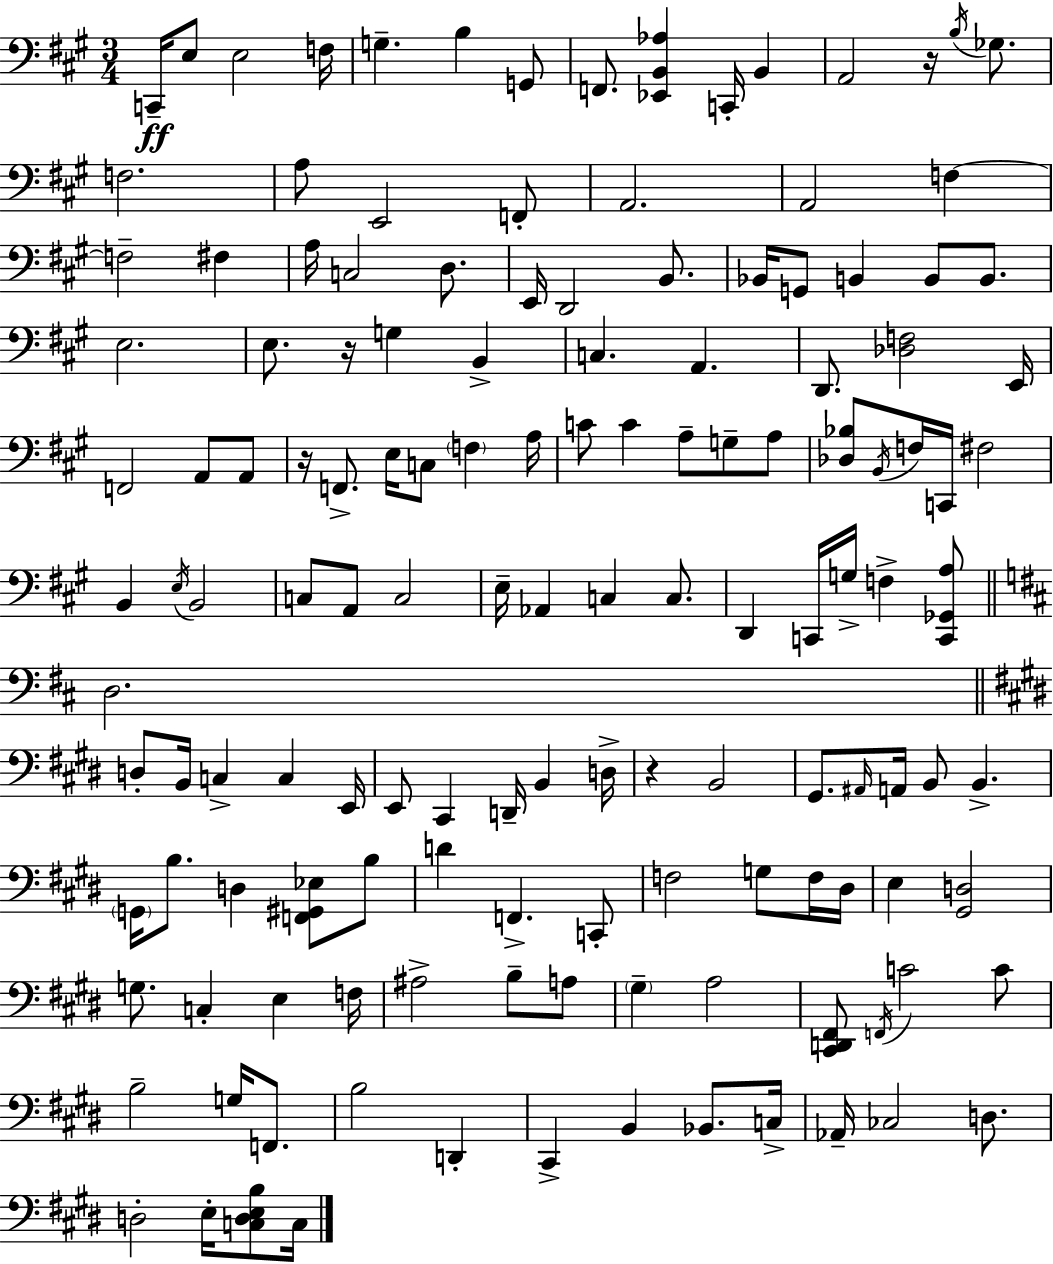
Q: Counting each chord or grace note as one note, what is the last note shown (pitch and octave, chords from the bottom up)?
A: C3